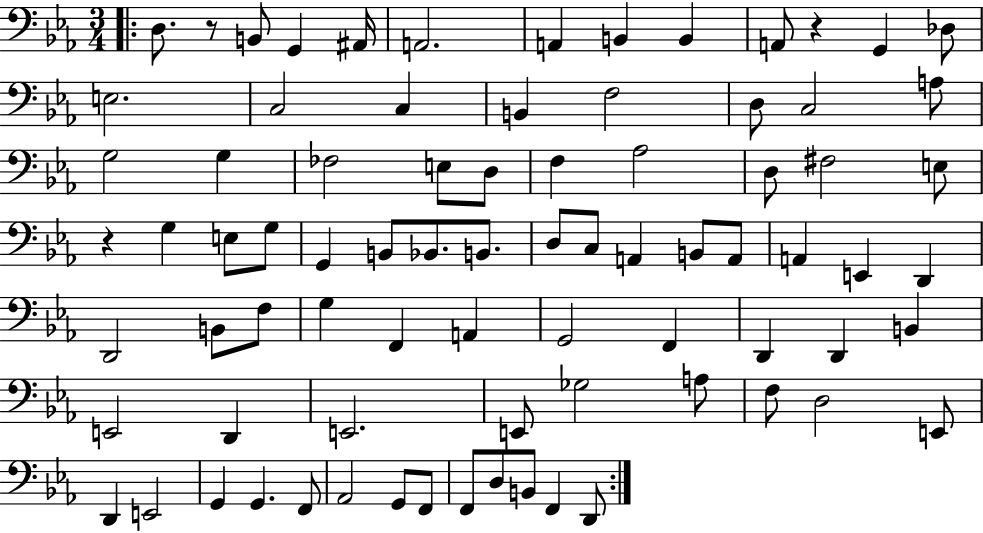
{
  \clef bass
  \numericTimeSignature
  \time 3/4
  \key ees \major
  \repeat volta 2 { \bar ".|:" d8. r8 b,8 g,4 ais,16 | a,2. | a,4 b,4 b,4 | a,8 r4 g,4 des8 | \break e2. | c2 c4 | b,4 f2 | d8 c2 a8 | \break g2 g4 | fes2 e8 d8 | f4 aes2 | d8 fis2 e8 | \break r4 g4 e8 g8 | g,4 b,8 bes,8. b,8. | d8 c8 a,4 b,8 a,8 | a,4 e,4 d,4 | \break d,2 b,8 f8 | g4 f,4 a,4 | g,2 f,4 | d,4 d,4 b,4 | \break e,2 d,4 | e,2. | e,8 ges2 a8 | f8 d2 e,8 | \break d,4 e,2 | g,4 g,4. f,8 | aes,2 g,8 f,8 | f,8 d8 b,8 f,4 d,8 | \break }
}